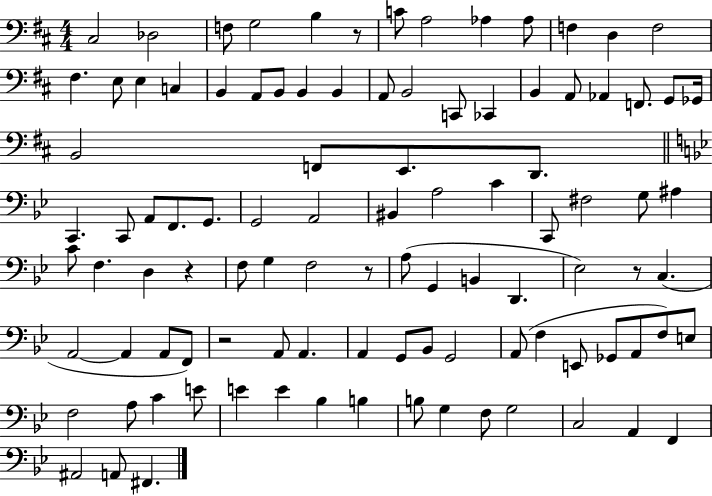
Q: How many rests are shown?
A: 5